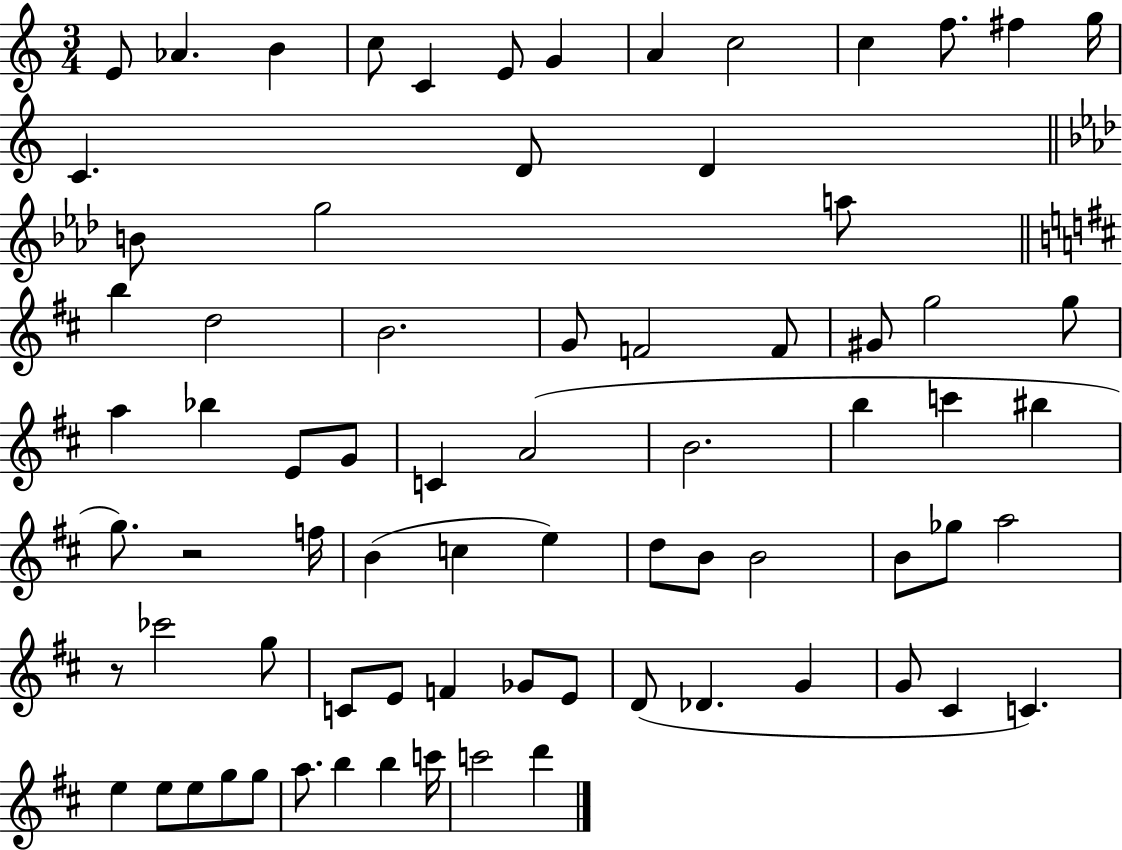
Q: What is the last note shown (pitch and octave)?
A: D6